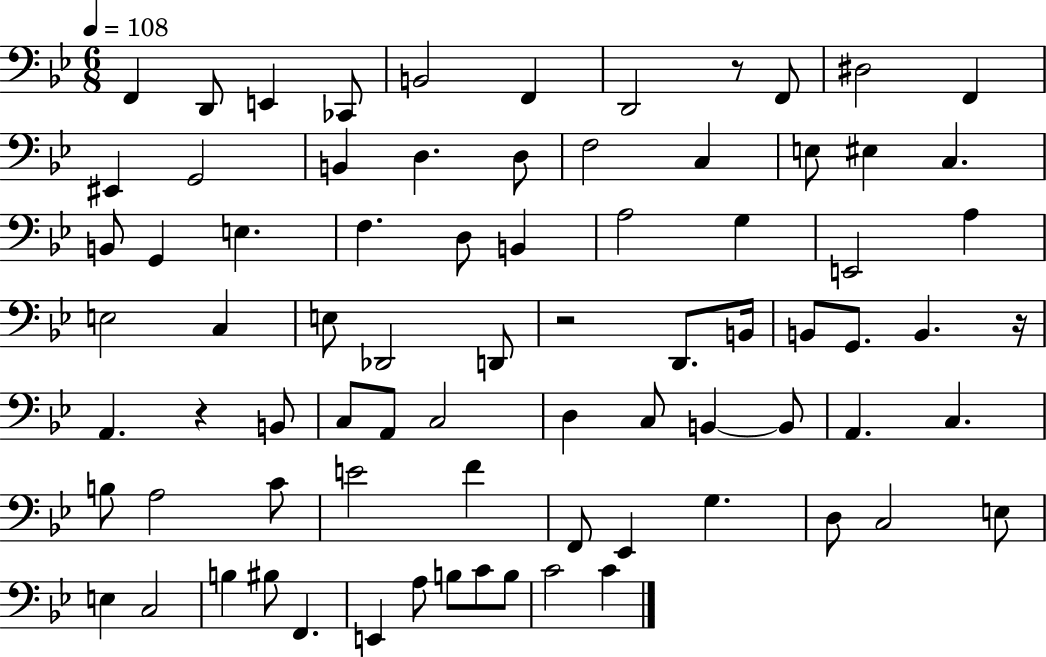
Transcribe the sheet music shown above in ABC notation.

X:1
T:
M:6/8
L:1/8
Q:1/4=108
K:Bb clef=bass
F,,2 D,, =E,,2 _C,, | =B,,4 F,,2 | D,,4 z F,, | ^D,4 F,,2 |
^E,,2 G,,4 | =B,,2 D,3 D, | F,4 C,2 | =E, ^E,2 C,3 |
=B,, G,,2 =E,3 | F,3 D, =B,,2 | A,4 G,2 | =E,,4 A,2 |
=E,4 C,2 | =E, _D,,4 =D,, | z4 D,,3/2 =B,,/2 | =B,, G,,3/2 =B,,3 z/2 |
A,,3 z2 =B,, | C, A,, C,4 | D,2 C, =B,,2- =B,, | A,,3 C,3 |
=B, A,4 C | =E4 F2 | F,, E,,2 G,3 | D, C,4 =E, |
=E,2 C,4 | =B,2 ^B, F,,3 | =E,,2 A, =B, C =B, | C4 C2 |]